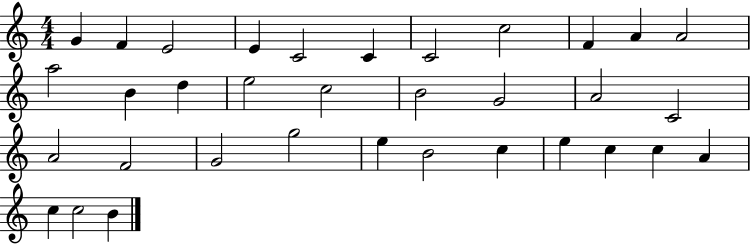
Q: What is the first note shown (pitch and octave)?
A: G4